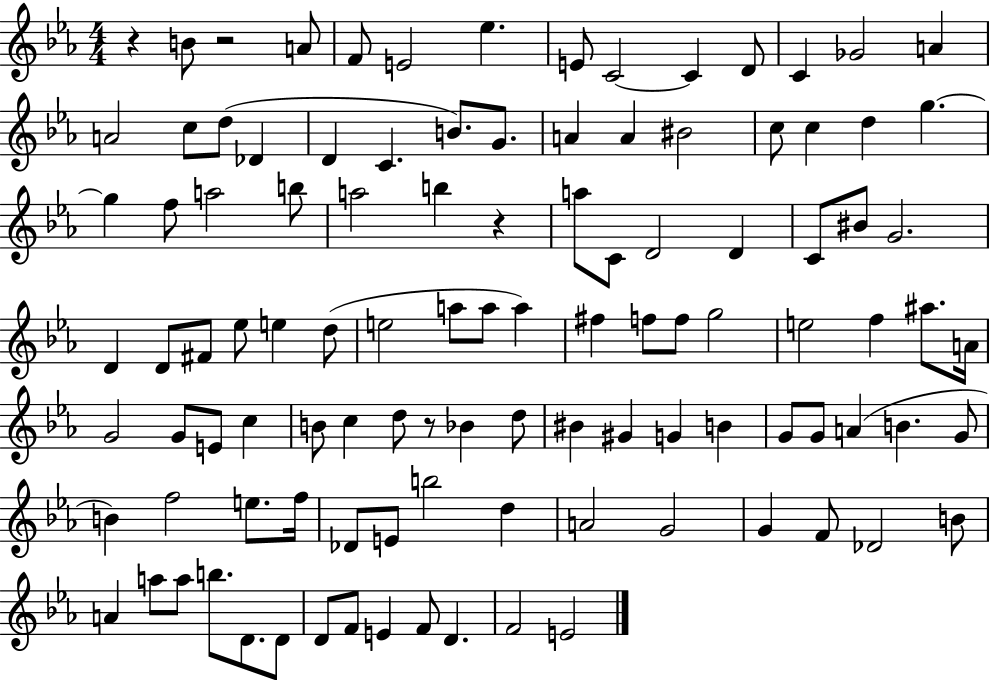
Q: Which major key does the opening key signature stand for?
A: Eb major